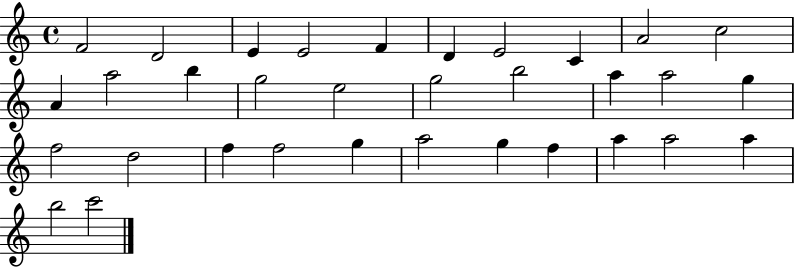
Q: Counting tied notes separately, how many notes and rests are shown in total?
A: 33